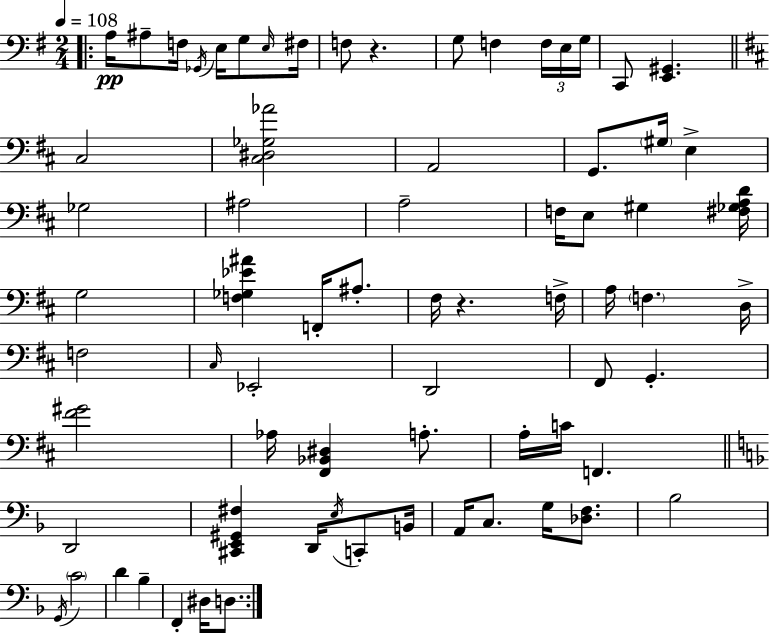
{
  \clef bass
  \numericTimeSignature
  \time 2/4
  \key g \major
  \tempo 4 = 108
  \repeat volta 2 { \bar ".|:" a16\pp ais8-- f16 \acciaccatura { ges,16 } e16 g8 \grace { e16 } fis16 | f8 r4. | g8 f4 \tuplet 3/2 { f16 e16 g16 } | c,8 <e, gis,>4. | \break \bar "||" \break \key b \minor cis2 | <cis dis ges aes'>2 | a,2 | g,8. \parenthesize gis16 e4-> | \break ges2 | ais2 | a2-- | f16 e8 gis4 <fis ges a d'>16 | \break g2 | <f ges ees' ais'>4 f,16-. ais8.-. | fis16 r4. f16-> | a16 \parenthesize f4. d16-> | \break f2 | \grace { cis16 } ees,2-. | d,2 | fis,8 g,4.-. | \break <fis' gis'>2 | aes16 <fis, bes, dis>4 a8.-. | a16-. c'16 f,4. | \bar "||" \break \key d \minor d,2 | <cis, e, gis, fis>4 d,16 \acciaccatura { e16 } c,8-. b,16 | a,16 c8. g16 <des f>8. | bes2 | \break \acciaccatura { g,16 } \parenthesize c'2 | d'4 bes4-- | f,4-. dis16 d8. | }
}